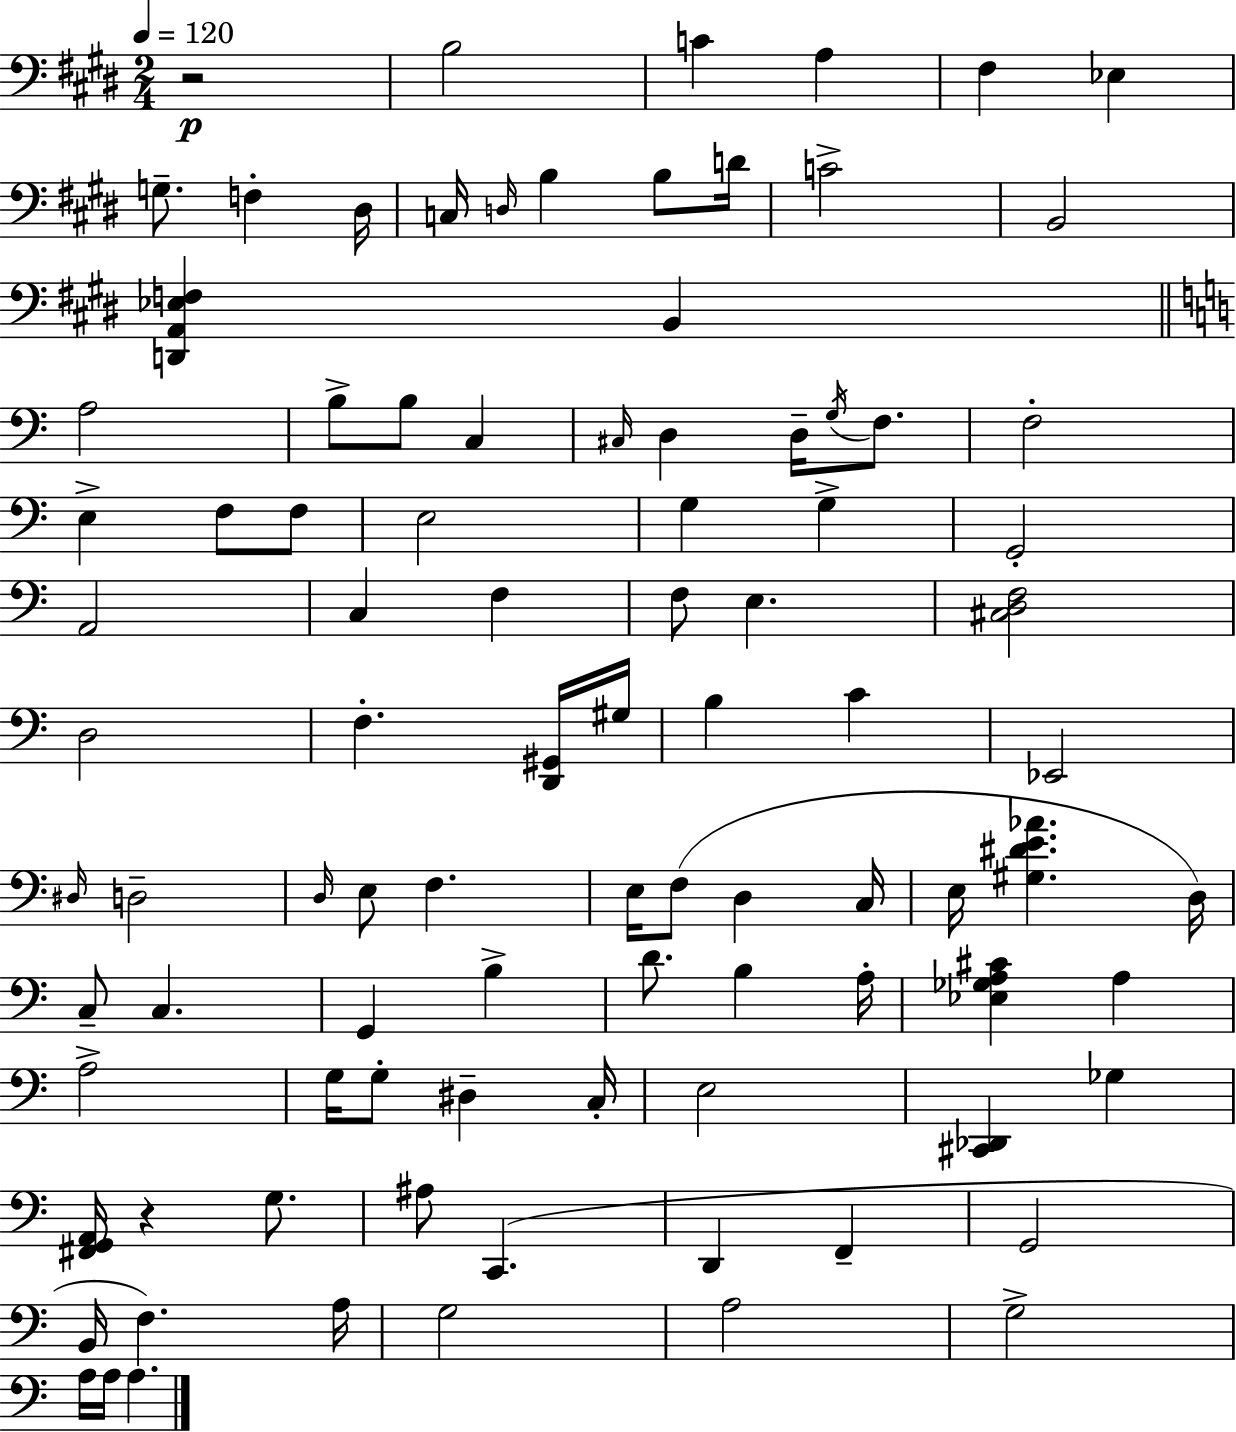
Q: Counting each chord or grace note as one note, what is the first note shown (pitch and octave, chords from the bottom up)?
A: B3